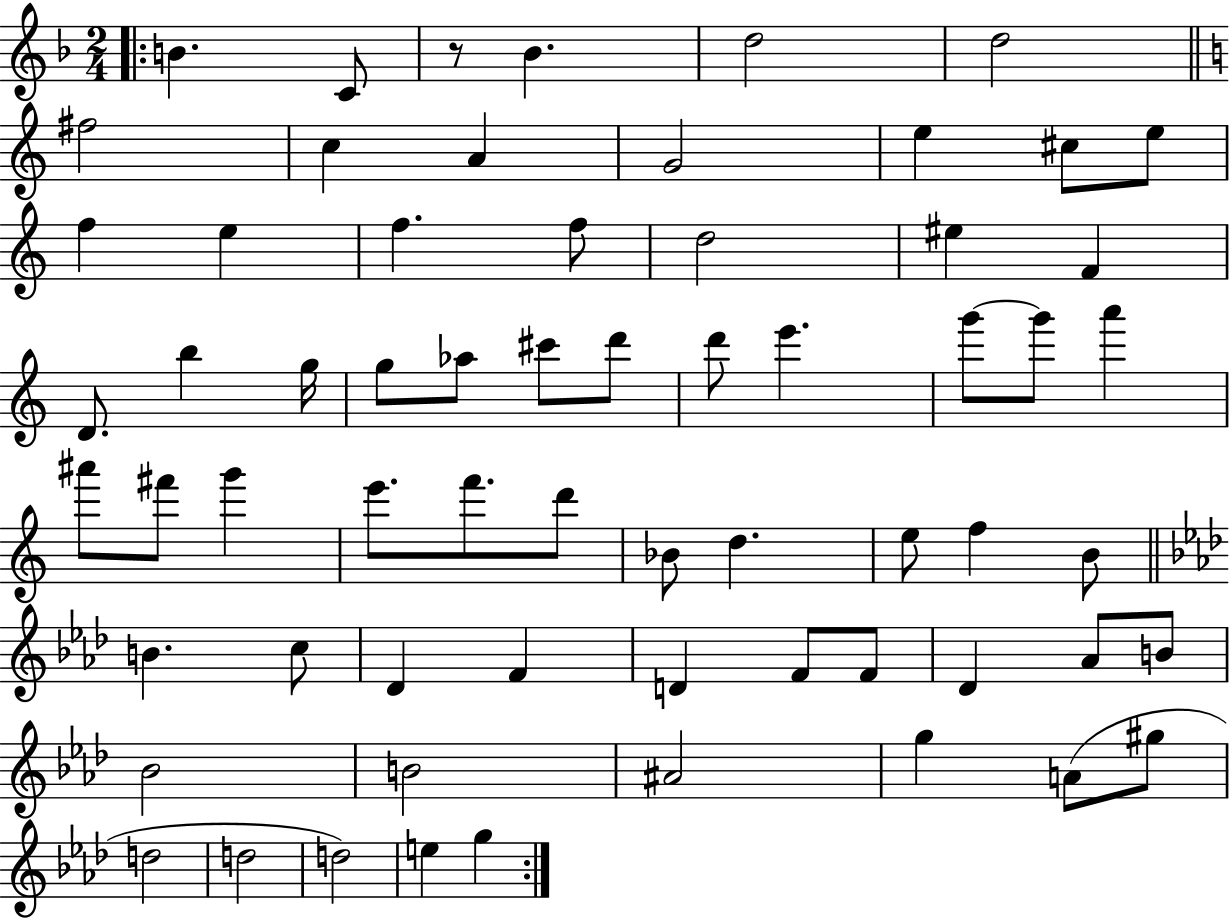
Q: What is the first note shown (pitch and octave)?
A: B4